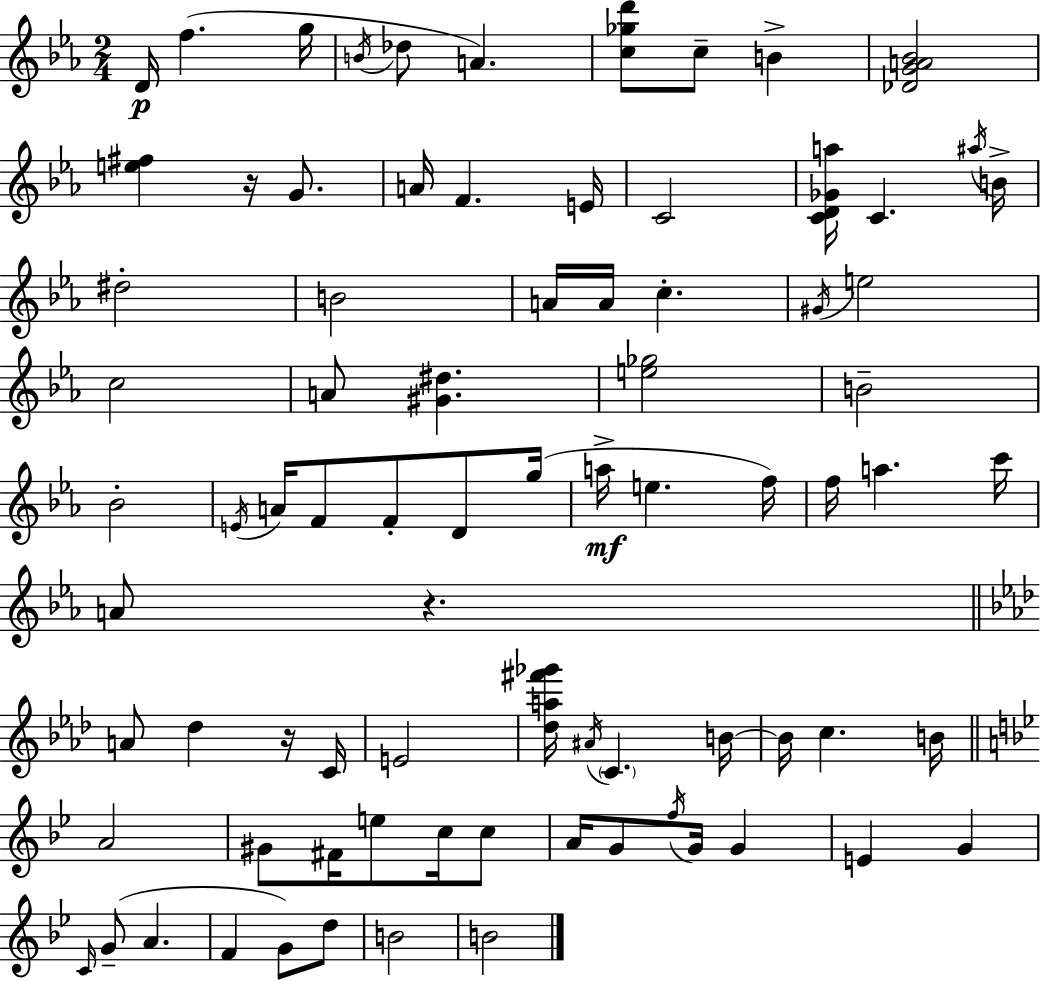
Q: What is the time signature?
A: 2/4